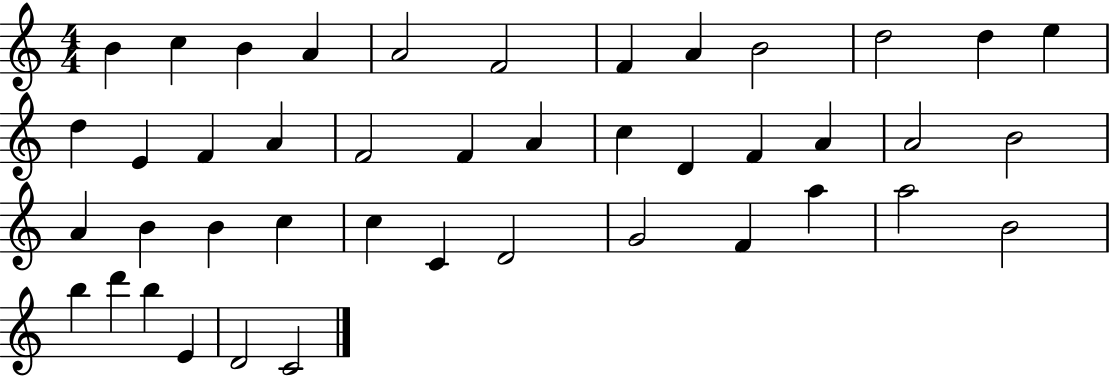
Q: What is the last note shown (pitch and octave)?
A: C4